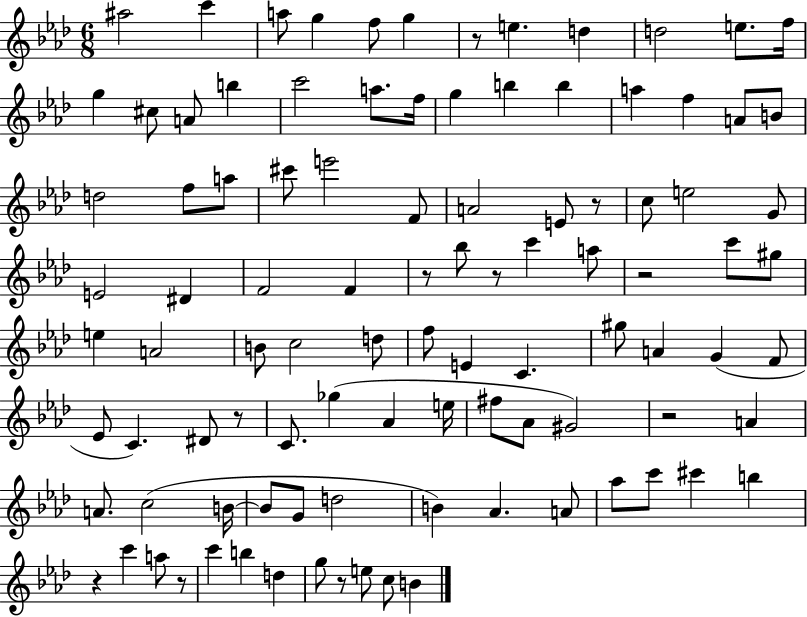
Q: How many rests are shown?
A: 10